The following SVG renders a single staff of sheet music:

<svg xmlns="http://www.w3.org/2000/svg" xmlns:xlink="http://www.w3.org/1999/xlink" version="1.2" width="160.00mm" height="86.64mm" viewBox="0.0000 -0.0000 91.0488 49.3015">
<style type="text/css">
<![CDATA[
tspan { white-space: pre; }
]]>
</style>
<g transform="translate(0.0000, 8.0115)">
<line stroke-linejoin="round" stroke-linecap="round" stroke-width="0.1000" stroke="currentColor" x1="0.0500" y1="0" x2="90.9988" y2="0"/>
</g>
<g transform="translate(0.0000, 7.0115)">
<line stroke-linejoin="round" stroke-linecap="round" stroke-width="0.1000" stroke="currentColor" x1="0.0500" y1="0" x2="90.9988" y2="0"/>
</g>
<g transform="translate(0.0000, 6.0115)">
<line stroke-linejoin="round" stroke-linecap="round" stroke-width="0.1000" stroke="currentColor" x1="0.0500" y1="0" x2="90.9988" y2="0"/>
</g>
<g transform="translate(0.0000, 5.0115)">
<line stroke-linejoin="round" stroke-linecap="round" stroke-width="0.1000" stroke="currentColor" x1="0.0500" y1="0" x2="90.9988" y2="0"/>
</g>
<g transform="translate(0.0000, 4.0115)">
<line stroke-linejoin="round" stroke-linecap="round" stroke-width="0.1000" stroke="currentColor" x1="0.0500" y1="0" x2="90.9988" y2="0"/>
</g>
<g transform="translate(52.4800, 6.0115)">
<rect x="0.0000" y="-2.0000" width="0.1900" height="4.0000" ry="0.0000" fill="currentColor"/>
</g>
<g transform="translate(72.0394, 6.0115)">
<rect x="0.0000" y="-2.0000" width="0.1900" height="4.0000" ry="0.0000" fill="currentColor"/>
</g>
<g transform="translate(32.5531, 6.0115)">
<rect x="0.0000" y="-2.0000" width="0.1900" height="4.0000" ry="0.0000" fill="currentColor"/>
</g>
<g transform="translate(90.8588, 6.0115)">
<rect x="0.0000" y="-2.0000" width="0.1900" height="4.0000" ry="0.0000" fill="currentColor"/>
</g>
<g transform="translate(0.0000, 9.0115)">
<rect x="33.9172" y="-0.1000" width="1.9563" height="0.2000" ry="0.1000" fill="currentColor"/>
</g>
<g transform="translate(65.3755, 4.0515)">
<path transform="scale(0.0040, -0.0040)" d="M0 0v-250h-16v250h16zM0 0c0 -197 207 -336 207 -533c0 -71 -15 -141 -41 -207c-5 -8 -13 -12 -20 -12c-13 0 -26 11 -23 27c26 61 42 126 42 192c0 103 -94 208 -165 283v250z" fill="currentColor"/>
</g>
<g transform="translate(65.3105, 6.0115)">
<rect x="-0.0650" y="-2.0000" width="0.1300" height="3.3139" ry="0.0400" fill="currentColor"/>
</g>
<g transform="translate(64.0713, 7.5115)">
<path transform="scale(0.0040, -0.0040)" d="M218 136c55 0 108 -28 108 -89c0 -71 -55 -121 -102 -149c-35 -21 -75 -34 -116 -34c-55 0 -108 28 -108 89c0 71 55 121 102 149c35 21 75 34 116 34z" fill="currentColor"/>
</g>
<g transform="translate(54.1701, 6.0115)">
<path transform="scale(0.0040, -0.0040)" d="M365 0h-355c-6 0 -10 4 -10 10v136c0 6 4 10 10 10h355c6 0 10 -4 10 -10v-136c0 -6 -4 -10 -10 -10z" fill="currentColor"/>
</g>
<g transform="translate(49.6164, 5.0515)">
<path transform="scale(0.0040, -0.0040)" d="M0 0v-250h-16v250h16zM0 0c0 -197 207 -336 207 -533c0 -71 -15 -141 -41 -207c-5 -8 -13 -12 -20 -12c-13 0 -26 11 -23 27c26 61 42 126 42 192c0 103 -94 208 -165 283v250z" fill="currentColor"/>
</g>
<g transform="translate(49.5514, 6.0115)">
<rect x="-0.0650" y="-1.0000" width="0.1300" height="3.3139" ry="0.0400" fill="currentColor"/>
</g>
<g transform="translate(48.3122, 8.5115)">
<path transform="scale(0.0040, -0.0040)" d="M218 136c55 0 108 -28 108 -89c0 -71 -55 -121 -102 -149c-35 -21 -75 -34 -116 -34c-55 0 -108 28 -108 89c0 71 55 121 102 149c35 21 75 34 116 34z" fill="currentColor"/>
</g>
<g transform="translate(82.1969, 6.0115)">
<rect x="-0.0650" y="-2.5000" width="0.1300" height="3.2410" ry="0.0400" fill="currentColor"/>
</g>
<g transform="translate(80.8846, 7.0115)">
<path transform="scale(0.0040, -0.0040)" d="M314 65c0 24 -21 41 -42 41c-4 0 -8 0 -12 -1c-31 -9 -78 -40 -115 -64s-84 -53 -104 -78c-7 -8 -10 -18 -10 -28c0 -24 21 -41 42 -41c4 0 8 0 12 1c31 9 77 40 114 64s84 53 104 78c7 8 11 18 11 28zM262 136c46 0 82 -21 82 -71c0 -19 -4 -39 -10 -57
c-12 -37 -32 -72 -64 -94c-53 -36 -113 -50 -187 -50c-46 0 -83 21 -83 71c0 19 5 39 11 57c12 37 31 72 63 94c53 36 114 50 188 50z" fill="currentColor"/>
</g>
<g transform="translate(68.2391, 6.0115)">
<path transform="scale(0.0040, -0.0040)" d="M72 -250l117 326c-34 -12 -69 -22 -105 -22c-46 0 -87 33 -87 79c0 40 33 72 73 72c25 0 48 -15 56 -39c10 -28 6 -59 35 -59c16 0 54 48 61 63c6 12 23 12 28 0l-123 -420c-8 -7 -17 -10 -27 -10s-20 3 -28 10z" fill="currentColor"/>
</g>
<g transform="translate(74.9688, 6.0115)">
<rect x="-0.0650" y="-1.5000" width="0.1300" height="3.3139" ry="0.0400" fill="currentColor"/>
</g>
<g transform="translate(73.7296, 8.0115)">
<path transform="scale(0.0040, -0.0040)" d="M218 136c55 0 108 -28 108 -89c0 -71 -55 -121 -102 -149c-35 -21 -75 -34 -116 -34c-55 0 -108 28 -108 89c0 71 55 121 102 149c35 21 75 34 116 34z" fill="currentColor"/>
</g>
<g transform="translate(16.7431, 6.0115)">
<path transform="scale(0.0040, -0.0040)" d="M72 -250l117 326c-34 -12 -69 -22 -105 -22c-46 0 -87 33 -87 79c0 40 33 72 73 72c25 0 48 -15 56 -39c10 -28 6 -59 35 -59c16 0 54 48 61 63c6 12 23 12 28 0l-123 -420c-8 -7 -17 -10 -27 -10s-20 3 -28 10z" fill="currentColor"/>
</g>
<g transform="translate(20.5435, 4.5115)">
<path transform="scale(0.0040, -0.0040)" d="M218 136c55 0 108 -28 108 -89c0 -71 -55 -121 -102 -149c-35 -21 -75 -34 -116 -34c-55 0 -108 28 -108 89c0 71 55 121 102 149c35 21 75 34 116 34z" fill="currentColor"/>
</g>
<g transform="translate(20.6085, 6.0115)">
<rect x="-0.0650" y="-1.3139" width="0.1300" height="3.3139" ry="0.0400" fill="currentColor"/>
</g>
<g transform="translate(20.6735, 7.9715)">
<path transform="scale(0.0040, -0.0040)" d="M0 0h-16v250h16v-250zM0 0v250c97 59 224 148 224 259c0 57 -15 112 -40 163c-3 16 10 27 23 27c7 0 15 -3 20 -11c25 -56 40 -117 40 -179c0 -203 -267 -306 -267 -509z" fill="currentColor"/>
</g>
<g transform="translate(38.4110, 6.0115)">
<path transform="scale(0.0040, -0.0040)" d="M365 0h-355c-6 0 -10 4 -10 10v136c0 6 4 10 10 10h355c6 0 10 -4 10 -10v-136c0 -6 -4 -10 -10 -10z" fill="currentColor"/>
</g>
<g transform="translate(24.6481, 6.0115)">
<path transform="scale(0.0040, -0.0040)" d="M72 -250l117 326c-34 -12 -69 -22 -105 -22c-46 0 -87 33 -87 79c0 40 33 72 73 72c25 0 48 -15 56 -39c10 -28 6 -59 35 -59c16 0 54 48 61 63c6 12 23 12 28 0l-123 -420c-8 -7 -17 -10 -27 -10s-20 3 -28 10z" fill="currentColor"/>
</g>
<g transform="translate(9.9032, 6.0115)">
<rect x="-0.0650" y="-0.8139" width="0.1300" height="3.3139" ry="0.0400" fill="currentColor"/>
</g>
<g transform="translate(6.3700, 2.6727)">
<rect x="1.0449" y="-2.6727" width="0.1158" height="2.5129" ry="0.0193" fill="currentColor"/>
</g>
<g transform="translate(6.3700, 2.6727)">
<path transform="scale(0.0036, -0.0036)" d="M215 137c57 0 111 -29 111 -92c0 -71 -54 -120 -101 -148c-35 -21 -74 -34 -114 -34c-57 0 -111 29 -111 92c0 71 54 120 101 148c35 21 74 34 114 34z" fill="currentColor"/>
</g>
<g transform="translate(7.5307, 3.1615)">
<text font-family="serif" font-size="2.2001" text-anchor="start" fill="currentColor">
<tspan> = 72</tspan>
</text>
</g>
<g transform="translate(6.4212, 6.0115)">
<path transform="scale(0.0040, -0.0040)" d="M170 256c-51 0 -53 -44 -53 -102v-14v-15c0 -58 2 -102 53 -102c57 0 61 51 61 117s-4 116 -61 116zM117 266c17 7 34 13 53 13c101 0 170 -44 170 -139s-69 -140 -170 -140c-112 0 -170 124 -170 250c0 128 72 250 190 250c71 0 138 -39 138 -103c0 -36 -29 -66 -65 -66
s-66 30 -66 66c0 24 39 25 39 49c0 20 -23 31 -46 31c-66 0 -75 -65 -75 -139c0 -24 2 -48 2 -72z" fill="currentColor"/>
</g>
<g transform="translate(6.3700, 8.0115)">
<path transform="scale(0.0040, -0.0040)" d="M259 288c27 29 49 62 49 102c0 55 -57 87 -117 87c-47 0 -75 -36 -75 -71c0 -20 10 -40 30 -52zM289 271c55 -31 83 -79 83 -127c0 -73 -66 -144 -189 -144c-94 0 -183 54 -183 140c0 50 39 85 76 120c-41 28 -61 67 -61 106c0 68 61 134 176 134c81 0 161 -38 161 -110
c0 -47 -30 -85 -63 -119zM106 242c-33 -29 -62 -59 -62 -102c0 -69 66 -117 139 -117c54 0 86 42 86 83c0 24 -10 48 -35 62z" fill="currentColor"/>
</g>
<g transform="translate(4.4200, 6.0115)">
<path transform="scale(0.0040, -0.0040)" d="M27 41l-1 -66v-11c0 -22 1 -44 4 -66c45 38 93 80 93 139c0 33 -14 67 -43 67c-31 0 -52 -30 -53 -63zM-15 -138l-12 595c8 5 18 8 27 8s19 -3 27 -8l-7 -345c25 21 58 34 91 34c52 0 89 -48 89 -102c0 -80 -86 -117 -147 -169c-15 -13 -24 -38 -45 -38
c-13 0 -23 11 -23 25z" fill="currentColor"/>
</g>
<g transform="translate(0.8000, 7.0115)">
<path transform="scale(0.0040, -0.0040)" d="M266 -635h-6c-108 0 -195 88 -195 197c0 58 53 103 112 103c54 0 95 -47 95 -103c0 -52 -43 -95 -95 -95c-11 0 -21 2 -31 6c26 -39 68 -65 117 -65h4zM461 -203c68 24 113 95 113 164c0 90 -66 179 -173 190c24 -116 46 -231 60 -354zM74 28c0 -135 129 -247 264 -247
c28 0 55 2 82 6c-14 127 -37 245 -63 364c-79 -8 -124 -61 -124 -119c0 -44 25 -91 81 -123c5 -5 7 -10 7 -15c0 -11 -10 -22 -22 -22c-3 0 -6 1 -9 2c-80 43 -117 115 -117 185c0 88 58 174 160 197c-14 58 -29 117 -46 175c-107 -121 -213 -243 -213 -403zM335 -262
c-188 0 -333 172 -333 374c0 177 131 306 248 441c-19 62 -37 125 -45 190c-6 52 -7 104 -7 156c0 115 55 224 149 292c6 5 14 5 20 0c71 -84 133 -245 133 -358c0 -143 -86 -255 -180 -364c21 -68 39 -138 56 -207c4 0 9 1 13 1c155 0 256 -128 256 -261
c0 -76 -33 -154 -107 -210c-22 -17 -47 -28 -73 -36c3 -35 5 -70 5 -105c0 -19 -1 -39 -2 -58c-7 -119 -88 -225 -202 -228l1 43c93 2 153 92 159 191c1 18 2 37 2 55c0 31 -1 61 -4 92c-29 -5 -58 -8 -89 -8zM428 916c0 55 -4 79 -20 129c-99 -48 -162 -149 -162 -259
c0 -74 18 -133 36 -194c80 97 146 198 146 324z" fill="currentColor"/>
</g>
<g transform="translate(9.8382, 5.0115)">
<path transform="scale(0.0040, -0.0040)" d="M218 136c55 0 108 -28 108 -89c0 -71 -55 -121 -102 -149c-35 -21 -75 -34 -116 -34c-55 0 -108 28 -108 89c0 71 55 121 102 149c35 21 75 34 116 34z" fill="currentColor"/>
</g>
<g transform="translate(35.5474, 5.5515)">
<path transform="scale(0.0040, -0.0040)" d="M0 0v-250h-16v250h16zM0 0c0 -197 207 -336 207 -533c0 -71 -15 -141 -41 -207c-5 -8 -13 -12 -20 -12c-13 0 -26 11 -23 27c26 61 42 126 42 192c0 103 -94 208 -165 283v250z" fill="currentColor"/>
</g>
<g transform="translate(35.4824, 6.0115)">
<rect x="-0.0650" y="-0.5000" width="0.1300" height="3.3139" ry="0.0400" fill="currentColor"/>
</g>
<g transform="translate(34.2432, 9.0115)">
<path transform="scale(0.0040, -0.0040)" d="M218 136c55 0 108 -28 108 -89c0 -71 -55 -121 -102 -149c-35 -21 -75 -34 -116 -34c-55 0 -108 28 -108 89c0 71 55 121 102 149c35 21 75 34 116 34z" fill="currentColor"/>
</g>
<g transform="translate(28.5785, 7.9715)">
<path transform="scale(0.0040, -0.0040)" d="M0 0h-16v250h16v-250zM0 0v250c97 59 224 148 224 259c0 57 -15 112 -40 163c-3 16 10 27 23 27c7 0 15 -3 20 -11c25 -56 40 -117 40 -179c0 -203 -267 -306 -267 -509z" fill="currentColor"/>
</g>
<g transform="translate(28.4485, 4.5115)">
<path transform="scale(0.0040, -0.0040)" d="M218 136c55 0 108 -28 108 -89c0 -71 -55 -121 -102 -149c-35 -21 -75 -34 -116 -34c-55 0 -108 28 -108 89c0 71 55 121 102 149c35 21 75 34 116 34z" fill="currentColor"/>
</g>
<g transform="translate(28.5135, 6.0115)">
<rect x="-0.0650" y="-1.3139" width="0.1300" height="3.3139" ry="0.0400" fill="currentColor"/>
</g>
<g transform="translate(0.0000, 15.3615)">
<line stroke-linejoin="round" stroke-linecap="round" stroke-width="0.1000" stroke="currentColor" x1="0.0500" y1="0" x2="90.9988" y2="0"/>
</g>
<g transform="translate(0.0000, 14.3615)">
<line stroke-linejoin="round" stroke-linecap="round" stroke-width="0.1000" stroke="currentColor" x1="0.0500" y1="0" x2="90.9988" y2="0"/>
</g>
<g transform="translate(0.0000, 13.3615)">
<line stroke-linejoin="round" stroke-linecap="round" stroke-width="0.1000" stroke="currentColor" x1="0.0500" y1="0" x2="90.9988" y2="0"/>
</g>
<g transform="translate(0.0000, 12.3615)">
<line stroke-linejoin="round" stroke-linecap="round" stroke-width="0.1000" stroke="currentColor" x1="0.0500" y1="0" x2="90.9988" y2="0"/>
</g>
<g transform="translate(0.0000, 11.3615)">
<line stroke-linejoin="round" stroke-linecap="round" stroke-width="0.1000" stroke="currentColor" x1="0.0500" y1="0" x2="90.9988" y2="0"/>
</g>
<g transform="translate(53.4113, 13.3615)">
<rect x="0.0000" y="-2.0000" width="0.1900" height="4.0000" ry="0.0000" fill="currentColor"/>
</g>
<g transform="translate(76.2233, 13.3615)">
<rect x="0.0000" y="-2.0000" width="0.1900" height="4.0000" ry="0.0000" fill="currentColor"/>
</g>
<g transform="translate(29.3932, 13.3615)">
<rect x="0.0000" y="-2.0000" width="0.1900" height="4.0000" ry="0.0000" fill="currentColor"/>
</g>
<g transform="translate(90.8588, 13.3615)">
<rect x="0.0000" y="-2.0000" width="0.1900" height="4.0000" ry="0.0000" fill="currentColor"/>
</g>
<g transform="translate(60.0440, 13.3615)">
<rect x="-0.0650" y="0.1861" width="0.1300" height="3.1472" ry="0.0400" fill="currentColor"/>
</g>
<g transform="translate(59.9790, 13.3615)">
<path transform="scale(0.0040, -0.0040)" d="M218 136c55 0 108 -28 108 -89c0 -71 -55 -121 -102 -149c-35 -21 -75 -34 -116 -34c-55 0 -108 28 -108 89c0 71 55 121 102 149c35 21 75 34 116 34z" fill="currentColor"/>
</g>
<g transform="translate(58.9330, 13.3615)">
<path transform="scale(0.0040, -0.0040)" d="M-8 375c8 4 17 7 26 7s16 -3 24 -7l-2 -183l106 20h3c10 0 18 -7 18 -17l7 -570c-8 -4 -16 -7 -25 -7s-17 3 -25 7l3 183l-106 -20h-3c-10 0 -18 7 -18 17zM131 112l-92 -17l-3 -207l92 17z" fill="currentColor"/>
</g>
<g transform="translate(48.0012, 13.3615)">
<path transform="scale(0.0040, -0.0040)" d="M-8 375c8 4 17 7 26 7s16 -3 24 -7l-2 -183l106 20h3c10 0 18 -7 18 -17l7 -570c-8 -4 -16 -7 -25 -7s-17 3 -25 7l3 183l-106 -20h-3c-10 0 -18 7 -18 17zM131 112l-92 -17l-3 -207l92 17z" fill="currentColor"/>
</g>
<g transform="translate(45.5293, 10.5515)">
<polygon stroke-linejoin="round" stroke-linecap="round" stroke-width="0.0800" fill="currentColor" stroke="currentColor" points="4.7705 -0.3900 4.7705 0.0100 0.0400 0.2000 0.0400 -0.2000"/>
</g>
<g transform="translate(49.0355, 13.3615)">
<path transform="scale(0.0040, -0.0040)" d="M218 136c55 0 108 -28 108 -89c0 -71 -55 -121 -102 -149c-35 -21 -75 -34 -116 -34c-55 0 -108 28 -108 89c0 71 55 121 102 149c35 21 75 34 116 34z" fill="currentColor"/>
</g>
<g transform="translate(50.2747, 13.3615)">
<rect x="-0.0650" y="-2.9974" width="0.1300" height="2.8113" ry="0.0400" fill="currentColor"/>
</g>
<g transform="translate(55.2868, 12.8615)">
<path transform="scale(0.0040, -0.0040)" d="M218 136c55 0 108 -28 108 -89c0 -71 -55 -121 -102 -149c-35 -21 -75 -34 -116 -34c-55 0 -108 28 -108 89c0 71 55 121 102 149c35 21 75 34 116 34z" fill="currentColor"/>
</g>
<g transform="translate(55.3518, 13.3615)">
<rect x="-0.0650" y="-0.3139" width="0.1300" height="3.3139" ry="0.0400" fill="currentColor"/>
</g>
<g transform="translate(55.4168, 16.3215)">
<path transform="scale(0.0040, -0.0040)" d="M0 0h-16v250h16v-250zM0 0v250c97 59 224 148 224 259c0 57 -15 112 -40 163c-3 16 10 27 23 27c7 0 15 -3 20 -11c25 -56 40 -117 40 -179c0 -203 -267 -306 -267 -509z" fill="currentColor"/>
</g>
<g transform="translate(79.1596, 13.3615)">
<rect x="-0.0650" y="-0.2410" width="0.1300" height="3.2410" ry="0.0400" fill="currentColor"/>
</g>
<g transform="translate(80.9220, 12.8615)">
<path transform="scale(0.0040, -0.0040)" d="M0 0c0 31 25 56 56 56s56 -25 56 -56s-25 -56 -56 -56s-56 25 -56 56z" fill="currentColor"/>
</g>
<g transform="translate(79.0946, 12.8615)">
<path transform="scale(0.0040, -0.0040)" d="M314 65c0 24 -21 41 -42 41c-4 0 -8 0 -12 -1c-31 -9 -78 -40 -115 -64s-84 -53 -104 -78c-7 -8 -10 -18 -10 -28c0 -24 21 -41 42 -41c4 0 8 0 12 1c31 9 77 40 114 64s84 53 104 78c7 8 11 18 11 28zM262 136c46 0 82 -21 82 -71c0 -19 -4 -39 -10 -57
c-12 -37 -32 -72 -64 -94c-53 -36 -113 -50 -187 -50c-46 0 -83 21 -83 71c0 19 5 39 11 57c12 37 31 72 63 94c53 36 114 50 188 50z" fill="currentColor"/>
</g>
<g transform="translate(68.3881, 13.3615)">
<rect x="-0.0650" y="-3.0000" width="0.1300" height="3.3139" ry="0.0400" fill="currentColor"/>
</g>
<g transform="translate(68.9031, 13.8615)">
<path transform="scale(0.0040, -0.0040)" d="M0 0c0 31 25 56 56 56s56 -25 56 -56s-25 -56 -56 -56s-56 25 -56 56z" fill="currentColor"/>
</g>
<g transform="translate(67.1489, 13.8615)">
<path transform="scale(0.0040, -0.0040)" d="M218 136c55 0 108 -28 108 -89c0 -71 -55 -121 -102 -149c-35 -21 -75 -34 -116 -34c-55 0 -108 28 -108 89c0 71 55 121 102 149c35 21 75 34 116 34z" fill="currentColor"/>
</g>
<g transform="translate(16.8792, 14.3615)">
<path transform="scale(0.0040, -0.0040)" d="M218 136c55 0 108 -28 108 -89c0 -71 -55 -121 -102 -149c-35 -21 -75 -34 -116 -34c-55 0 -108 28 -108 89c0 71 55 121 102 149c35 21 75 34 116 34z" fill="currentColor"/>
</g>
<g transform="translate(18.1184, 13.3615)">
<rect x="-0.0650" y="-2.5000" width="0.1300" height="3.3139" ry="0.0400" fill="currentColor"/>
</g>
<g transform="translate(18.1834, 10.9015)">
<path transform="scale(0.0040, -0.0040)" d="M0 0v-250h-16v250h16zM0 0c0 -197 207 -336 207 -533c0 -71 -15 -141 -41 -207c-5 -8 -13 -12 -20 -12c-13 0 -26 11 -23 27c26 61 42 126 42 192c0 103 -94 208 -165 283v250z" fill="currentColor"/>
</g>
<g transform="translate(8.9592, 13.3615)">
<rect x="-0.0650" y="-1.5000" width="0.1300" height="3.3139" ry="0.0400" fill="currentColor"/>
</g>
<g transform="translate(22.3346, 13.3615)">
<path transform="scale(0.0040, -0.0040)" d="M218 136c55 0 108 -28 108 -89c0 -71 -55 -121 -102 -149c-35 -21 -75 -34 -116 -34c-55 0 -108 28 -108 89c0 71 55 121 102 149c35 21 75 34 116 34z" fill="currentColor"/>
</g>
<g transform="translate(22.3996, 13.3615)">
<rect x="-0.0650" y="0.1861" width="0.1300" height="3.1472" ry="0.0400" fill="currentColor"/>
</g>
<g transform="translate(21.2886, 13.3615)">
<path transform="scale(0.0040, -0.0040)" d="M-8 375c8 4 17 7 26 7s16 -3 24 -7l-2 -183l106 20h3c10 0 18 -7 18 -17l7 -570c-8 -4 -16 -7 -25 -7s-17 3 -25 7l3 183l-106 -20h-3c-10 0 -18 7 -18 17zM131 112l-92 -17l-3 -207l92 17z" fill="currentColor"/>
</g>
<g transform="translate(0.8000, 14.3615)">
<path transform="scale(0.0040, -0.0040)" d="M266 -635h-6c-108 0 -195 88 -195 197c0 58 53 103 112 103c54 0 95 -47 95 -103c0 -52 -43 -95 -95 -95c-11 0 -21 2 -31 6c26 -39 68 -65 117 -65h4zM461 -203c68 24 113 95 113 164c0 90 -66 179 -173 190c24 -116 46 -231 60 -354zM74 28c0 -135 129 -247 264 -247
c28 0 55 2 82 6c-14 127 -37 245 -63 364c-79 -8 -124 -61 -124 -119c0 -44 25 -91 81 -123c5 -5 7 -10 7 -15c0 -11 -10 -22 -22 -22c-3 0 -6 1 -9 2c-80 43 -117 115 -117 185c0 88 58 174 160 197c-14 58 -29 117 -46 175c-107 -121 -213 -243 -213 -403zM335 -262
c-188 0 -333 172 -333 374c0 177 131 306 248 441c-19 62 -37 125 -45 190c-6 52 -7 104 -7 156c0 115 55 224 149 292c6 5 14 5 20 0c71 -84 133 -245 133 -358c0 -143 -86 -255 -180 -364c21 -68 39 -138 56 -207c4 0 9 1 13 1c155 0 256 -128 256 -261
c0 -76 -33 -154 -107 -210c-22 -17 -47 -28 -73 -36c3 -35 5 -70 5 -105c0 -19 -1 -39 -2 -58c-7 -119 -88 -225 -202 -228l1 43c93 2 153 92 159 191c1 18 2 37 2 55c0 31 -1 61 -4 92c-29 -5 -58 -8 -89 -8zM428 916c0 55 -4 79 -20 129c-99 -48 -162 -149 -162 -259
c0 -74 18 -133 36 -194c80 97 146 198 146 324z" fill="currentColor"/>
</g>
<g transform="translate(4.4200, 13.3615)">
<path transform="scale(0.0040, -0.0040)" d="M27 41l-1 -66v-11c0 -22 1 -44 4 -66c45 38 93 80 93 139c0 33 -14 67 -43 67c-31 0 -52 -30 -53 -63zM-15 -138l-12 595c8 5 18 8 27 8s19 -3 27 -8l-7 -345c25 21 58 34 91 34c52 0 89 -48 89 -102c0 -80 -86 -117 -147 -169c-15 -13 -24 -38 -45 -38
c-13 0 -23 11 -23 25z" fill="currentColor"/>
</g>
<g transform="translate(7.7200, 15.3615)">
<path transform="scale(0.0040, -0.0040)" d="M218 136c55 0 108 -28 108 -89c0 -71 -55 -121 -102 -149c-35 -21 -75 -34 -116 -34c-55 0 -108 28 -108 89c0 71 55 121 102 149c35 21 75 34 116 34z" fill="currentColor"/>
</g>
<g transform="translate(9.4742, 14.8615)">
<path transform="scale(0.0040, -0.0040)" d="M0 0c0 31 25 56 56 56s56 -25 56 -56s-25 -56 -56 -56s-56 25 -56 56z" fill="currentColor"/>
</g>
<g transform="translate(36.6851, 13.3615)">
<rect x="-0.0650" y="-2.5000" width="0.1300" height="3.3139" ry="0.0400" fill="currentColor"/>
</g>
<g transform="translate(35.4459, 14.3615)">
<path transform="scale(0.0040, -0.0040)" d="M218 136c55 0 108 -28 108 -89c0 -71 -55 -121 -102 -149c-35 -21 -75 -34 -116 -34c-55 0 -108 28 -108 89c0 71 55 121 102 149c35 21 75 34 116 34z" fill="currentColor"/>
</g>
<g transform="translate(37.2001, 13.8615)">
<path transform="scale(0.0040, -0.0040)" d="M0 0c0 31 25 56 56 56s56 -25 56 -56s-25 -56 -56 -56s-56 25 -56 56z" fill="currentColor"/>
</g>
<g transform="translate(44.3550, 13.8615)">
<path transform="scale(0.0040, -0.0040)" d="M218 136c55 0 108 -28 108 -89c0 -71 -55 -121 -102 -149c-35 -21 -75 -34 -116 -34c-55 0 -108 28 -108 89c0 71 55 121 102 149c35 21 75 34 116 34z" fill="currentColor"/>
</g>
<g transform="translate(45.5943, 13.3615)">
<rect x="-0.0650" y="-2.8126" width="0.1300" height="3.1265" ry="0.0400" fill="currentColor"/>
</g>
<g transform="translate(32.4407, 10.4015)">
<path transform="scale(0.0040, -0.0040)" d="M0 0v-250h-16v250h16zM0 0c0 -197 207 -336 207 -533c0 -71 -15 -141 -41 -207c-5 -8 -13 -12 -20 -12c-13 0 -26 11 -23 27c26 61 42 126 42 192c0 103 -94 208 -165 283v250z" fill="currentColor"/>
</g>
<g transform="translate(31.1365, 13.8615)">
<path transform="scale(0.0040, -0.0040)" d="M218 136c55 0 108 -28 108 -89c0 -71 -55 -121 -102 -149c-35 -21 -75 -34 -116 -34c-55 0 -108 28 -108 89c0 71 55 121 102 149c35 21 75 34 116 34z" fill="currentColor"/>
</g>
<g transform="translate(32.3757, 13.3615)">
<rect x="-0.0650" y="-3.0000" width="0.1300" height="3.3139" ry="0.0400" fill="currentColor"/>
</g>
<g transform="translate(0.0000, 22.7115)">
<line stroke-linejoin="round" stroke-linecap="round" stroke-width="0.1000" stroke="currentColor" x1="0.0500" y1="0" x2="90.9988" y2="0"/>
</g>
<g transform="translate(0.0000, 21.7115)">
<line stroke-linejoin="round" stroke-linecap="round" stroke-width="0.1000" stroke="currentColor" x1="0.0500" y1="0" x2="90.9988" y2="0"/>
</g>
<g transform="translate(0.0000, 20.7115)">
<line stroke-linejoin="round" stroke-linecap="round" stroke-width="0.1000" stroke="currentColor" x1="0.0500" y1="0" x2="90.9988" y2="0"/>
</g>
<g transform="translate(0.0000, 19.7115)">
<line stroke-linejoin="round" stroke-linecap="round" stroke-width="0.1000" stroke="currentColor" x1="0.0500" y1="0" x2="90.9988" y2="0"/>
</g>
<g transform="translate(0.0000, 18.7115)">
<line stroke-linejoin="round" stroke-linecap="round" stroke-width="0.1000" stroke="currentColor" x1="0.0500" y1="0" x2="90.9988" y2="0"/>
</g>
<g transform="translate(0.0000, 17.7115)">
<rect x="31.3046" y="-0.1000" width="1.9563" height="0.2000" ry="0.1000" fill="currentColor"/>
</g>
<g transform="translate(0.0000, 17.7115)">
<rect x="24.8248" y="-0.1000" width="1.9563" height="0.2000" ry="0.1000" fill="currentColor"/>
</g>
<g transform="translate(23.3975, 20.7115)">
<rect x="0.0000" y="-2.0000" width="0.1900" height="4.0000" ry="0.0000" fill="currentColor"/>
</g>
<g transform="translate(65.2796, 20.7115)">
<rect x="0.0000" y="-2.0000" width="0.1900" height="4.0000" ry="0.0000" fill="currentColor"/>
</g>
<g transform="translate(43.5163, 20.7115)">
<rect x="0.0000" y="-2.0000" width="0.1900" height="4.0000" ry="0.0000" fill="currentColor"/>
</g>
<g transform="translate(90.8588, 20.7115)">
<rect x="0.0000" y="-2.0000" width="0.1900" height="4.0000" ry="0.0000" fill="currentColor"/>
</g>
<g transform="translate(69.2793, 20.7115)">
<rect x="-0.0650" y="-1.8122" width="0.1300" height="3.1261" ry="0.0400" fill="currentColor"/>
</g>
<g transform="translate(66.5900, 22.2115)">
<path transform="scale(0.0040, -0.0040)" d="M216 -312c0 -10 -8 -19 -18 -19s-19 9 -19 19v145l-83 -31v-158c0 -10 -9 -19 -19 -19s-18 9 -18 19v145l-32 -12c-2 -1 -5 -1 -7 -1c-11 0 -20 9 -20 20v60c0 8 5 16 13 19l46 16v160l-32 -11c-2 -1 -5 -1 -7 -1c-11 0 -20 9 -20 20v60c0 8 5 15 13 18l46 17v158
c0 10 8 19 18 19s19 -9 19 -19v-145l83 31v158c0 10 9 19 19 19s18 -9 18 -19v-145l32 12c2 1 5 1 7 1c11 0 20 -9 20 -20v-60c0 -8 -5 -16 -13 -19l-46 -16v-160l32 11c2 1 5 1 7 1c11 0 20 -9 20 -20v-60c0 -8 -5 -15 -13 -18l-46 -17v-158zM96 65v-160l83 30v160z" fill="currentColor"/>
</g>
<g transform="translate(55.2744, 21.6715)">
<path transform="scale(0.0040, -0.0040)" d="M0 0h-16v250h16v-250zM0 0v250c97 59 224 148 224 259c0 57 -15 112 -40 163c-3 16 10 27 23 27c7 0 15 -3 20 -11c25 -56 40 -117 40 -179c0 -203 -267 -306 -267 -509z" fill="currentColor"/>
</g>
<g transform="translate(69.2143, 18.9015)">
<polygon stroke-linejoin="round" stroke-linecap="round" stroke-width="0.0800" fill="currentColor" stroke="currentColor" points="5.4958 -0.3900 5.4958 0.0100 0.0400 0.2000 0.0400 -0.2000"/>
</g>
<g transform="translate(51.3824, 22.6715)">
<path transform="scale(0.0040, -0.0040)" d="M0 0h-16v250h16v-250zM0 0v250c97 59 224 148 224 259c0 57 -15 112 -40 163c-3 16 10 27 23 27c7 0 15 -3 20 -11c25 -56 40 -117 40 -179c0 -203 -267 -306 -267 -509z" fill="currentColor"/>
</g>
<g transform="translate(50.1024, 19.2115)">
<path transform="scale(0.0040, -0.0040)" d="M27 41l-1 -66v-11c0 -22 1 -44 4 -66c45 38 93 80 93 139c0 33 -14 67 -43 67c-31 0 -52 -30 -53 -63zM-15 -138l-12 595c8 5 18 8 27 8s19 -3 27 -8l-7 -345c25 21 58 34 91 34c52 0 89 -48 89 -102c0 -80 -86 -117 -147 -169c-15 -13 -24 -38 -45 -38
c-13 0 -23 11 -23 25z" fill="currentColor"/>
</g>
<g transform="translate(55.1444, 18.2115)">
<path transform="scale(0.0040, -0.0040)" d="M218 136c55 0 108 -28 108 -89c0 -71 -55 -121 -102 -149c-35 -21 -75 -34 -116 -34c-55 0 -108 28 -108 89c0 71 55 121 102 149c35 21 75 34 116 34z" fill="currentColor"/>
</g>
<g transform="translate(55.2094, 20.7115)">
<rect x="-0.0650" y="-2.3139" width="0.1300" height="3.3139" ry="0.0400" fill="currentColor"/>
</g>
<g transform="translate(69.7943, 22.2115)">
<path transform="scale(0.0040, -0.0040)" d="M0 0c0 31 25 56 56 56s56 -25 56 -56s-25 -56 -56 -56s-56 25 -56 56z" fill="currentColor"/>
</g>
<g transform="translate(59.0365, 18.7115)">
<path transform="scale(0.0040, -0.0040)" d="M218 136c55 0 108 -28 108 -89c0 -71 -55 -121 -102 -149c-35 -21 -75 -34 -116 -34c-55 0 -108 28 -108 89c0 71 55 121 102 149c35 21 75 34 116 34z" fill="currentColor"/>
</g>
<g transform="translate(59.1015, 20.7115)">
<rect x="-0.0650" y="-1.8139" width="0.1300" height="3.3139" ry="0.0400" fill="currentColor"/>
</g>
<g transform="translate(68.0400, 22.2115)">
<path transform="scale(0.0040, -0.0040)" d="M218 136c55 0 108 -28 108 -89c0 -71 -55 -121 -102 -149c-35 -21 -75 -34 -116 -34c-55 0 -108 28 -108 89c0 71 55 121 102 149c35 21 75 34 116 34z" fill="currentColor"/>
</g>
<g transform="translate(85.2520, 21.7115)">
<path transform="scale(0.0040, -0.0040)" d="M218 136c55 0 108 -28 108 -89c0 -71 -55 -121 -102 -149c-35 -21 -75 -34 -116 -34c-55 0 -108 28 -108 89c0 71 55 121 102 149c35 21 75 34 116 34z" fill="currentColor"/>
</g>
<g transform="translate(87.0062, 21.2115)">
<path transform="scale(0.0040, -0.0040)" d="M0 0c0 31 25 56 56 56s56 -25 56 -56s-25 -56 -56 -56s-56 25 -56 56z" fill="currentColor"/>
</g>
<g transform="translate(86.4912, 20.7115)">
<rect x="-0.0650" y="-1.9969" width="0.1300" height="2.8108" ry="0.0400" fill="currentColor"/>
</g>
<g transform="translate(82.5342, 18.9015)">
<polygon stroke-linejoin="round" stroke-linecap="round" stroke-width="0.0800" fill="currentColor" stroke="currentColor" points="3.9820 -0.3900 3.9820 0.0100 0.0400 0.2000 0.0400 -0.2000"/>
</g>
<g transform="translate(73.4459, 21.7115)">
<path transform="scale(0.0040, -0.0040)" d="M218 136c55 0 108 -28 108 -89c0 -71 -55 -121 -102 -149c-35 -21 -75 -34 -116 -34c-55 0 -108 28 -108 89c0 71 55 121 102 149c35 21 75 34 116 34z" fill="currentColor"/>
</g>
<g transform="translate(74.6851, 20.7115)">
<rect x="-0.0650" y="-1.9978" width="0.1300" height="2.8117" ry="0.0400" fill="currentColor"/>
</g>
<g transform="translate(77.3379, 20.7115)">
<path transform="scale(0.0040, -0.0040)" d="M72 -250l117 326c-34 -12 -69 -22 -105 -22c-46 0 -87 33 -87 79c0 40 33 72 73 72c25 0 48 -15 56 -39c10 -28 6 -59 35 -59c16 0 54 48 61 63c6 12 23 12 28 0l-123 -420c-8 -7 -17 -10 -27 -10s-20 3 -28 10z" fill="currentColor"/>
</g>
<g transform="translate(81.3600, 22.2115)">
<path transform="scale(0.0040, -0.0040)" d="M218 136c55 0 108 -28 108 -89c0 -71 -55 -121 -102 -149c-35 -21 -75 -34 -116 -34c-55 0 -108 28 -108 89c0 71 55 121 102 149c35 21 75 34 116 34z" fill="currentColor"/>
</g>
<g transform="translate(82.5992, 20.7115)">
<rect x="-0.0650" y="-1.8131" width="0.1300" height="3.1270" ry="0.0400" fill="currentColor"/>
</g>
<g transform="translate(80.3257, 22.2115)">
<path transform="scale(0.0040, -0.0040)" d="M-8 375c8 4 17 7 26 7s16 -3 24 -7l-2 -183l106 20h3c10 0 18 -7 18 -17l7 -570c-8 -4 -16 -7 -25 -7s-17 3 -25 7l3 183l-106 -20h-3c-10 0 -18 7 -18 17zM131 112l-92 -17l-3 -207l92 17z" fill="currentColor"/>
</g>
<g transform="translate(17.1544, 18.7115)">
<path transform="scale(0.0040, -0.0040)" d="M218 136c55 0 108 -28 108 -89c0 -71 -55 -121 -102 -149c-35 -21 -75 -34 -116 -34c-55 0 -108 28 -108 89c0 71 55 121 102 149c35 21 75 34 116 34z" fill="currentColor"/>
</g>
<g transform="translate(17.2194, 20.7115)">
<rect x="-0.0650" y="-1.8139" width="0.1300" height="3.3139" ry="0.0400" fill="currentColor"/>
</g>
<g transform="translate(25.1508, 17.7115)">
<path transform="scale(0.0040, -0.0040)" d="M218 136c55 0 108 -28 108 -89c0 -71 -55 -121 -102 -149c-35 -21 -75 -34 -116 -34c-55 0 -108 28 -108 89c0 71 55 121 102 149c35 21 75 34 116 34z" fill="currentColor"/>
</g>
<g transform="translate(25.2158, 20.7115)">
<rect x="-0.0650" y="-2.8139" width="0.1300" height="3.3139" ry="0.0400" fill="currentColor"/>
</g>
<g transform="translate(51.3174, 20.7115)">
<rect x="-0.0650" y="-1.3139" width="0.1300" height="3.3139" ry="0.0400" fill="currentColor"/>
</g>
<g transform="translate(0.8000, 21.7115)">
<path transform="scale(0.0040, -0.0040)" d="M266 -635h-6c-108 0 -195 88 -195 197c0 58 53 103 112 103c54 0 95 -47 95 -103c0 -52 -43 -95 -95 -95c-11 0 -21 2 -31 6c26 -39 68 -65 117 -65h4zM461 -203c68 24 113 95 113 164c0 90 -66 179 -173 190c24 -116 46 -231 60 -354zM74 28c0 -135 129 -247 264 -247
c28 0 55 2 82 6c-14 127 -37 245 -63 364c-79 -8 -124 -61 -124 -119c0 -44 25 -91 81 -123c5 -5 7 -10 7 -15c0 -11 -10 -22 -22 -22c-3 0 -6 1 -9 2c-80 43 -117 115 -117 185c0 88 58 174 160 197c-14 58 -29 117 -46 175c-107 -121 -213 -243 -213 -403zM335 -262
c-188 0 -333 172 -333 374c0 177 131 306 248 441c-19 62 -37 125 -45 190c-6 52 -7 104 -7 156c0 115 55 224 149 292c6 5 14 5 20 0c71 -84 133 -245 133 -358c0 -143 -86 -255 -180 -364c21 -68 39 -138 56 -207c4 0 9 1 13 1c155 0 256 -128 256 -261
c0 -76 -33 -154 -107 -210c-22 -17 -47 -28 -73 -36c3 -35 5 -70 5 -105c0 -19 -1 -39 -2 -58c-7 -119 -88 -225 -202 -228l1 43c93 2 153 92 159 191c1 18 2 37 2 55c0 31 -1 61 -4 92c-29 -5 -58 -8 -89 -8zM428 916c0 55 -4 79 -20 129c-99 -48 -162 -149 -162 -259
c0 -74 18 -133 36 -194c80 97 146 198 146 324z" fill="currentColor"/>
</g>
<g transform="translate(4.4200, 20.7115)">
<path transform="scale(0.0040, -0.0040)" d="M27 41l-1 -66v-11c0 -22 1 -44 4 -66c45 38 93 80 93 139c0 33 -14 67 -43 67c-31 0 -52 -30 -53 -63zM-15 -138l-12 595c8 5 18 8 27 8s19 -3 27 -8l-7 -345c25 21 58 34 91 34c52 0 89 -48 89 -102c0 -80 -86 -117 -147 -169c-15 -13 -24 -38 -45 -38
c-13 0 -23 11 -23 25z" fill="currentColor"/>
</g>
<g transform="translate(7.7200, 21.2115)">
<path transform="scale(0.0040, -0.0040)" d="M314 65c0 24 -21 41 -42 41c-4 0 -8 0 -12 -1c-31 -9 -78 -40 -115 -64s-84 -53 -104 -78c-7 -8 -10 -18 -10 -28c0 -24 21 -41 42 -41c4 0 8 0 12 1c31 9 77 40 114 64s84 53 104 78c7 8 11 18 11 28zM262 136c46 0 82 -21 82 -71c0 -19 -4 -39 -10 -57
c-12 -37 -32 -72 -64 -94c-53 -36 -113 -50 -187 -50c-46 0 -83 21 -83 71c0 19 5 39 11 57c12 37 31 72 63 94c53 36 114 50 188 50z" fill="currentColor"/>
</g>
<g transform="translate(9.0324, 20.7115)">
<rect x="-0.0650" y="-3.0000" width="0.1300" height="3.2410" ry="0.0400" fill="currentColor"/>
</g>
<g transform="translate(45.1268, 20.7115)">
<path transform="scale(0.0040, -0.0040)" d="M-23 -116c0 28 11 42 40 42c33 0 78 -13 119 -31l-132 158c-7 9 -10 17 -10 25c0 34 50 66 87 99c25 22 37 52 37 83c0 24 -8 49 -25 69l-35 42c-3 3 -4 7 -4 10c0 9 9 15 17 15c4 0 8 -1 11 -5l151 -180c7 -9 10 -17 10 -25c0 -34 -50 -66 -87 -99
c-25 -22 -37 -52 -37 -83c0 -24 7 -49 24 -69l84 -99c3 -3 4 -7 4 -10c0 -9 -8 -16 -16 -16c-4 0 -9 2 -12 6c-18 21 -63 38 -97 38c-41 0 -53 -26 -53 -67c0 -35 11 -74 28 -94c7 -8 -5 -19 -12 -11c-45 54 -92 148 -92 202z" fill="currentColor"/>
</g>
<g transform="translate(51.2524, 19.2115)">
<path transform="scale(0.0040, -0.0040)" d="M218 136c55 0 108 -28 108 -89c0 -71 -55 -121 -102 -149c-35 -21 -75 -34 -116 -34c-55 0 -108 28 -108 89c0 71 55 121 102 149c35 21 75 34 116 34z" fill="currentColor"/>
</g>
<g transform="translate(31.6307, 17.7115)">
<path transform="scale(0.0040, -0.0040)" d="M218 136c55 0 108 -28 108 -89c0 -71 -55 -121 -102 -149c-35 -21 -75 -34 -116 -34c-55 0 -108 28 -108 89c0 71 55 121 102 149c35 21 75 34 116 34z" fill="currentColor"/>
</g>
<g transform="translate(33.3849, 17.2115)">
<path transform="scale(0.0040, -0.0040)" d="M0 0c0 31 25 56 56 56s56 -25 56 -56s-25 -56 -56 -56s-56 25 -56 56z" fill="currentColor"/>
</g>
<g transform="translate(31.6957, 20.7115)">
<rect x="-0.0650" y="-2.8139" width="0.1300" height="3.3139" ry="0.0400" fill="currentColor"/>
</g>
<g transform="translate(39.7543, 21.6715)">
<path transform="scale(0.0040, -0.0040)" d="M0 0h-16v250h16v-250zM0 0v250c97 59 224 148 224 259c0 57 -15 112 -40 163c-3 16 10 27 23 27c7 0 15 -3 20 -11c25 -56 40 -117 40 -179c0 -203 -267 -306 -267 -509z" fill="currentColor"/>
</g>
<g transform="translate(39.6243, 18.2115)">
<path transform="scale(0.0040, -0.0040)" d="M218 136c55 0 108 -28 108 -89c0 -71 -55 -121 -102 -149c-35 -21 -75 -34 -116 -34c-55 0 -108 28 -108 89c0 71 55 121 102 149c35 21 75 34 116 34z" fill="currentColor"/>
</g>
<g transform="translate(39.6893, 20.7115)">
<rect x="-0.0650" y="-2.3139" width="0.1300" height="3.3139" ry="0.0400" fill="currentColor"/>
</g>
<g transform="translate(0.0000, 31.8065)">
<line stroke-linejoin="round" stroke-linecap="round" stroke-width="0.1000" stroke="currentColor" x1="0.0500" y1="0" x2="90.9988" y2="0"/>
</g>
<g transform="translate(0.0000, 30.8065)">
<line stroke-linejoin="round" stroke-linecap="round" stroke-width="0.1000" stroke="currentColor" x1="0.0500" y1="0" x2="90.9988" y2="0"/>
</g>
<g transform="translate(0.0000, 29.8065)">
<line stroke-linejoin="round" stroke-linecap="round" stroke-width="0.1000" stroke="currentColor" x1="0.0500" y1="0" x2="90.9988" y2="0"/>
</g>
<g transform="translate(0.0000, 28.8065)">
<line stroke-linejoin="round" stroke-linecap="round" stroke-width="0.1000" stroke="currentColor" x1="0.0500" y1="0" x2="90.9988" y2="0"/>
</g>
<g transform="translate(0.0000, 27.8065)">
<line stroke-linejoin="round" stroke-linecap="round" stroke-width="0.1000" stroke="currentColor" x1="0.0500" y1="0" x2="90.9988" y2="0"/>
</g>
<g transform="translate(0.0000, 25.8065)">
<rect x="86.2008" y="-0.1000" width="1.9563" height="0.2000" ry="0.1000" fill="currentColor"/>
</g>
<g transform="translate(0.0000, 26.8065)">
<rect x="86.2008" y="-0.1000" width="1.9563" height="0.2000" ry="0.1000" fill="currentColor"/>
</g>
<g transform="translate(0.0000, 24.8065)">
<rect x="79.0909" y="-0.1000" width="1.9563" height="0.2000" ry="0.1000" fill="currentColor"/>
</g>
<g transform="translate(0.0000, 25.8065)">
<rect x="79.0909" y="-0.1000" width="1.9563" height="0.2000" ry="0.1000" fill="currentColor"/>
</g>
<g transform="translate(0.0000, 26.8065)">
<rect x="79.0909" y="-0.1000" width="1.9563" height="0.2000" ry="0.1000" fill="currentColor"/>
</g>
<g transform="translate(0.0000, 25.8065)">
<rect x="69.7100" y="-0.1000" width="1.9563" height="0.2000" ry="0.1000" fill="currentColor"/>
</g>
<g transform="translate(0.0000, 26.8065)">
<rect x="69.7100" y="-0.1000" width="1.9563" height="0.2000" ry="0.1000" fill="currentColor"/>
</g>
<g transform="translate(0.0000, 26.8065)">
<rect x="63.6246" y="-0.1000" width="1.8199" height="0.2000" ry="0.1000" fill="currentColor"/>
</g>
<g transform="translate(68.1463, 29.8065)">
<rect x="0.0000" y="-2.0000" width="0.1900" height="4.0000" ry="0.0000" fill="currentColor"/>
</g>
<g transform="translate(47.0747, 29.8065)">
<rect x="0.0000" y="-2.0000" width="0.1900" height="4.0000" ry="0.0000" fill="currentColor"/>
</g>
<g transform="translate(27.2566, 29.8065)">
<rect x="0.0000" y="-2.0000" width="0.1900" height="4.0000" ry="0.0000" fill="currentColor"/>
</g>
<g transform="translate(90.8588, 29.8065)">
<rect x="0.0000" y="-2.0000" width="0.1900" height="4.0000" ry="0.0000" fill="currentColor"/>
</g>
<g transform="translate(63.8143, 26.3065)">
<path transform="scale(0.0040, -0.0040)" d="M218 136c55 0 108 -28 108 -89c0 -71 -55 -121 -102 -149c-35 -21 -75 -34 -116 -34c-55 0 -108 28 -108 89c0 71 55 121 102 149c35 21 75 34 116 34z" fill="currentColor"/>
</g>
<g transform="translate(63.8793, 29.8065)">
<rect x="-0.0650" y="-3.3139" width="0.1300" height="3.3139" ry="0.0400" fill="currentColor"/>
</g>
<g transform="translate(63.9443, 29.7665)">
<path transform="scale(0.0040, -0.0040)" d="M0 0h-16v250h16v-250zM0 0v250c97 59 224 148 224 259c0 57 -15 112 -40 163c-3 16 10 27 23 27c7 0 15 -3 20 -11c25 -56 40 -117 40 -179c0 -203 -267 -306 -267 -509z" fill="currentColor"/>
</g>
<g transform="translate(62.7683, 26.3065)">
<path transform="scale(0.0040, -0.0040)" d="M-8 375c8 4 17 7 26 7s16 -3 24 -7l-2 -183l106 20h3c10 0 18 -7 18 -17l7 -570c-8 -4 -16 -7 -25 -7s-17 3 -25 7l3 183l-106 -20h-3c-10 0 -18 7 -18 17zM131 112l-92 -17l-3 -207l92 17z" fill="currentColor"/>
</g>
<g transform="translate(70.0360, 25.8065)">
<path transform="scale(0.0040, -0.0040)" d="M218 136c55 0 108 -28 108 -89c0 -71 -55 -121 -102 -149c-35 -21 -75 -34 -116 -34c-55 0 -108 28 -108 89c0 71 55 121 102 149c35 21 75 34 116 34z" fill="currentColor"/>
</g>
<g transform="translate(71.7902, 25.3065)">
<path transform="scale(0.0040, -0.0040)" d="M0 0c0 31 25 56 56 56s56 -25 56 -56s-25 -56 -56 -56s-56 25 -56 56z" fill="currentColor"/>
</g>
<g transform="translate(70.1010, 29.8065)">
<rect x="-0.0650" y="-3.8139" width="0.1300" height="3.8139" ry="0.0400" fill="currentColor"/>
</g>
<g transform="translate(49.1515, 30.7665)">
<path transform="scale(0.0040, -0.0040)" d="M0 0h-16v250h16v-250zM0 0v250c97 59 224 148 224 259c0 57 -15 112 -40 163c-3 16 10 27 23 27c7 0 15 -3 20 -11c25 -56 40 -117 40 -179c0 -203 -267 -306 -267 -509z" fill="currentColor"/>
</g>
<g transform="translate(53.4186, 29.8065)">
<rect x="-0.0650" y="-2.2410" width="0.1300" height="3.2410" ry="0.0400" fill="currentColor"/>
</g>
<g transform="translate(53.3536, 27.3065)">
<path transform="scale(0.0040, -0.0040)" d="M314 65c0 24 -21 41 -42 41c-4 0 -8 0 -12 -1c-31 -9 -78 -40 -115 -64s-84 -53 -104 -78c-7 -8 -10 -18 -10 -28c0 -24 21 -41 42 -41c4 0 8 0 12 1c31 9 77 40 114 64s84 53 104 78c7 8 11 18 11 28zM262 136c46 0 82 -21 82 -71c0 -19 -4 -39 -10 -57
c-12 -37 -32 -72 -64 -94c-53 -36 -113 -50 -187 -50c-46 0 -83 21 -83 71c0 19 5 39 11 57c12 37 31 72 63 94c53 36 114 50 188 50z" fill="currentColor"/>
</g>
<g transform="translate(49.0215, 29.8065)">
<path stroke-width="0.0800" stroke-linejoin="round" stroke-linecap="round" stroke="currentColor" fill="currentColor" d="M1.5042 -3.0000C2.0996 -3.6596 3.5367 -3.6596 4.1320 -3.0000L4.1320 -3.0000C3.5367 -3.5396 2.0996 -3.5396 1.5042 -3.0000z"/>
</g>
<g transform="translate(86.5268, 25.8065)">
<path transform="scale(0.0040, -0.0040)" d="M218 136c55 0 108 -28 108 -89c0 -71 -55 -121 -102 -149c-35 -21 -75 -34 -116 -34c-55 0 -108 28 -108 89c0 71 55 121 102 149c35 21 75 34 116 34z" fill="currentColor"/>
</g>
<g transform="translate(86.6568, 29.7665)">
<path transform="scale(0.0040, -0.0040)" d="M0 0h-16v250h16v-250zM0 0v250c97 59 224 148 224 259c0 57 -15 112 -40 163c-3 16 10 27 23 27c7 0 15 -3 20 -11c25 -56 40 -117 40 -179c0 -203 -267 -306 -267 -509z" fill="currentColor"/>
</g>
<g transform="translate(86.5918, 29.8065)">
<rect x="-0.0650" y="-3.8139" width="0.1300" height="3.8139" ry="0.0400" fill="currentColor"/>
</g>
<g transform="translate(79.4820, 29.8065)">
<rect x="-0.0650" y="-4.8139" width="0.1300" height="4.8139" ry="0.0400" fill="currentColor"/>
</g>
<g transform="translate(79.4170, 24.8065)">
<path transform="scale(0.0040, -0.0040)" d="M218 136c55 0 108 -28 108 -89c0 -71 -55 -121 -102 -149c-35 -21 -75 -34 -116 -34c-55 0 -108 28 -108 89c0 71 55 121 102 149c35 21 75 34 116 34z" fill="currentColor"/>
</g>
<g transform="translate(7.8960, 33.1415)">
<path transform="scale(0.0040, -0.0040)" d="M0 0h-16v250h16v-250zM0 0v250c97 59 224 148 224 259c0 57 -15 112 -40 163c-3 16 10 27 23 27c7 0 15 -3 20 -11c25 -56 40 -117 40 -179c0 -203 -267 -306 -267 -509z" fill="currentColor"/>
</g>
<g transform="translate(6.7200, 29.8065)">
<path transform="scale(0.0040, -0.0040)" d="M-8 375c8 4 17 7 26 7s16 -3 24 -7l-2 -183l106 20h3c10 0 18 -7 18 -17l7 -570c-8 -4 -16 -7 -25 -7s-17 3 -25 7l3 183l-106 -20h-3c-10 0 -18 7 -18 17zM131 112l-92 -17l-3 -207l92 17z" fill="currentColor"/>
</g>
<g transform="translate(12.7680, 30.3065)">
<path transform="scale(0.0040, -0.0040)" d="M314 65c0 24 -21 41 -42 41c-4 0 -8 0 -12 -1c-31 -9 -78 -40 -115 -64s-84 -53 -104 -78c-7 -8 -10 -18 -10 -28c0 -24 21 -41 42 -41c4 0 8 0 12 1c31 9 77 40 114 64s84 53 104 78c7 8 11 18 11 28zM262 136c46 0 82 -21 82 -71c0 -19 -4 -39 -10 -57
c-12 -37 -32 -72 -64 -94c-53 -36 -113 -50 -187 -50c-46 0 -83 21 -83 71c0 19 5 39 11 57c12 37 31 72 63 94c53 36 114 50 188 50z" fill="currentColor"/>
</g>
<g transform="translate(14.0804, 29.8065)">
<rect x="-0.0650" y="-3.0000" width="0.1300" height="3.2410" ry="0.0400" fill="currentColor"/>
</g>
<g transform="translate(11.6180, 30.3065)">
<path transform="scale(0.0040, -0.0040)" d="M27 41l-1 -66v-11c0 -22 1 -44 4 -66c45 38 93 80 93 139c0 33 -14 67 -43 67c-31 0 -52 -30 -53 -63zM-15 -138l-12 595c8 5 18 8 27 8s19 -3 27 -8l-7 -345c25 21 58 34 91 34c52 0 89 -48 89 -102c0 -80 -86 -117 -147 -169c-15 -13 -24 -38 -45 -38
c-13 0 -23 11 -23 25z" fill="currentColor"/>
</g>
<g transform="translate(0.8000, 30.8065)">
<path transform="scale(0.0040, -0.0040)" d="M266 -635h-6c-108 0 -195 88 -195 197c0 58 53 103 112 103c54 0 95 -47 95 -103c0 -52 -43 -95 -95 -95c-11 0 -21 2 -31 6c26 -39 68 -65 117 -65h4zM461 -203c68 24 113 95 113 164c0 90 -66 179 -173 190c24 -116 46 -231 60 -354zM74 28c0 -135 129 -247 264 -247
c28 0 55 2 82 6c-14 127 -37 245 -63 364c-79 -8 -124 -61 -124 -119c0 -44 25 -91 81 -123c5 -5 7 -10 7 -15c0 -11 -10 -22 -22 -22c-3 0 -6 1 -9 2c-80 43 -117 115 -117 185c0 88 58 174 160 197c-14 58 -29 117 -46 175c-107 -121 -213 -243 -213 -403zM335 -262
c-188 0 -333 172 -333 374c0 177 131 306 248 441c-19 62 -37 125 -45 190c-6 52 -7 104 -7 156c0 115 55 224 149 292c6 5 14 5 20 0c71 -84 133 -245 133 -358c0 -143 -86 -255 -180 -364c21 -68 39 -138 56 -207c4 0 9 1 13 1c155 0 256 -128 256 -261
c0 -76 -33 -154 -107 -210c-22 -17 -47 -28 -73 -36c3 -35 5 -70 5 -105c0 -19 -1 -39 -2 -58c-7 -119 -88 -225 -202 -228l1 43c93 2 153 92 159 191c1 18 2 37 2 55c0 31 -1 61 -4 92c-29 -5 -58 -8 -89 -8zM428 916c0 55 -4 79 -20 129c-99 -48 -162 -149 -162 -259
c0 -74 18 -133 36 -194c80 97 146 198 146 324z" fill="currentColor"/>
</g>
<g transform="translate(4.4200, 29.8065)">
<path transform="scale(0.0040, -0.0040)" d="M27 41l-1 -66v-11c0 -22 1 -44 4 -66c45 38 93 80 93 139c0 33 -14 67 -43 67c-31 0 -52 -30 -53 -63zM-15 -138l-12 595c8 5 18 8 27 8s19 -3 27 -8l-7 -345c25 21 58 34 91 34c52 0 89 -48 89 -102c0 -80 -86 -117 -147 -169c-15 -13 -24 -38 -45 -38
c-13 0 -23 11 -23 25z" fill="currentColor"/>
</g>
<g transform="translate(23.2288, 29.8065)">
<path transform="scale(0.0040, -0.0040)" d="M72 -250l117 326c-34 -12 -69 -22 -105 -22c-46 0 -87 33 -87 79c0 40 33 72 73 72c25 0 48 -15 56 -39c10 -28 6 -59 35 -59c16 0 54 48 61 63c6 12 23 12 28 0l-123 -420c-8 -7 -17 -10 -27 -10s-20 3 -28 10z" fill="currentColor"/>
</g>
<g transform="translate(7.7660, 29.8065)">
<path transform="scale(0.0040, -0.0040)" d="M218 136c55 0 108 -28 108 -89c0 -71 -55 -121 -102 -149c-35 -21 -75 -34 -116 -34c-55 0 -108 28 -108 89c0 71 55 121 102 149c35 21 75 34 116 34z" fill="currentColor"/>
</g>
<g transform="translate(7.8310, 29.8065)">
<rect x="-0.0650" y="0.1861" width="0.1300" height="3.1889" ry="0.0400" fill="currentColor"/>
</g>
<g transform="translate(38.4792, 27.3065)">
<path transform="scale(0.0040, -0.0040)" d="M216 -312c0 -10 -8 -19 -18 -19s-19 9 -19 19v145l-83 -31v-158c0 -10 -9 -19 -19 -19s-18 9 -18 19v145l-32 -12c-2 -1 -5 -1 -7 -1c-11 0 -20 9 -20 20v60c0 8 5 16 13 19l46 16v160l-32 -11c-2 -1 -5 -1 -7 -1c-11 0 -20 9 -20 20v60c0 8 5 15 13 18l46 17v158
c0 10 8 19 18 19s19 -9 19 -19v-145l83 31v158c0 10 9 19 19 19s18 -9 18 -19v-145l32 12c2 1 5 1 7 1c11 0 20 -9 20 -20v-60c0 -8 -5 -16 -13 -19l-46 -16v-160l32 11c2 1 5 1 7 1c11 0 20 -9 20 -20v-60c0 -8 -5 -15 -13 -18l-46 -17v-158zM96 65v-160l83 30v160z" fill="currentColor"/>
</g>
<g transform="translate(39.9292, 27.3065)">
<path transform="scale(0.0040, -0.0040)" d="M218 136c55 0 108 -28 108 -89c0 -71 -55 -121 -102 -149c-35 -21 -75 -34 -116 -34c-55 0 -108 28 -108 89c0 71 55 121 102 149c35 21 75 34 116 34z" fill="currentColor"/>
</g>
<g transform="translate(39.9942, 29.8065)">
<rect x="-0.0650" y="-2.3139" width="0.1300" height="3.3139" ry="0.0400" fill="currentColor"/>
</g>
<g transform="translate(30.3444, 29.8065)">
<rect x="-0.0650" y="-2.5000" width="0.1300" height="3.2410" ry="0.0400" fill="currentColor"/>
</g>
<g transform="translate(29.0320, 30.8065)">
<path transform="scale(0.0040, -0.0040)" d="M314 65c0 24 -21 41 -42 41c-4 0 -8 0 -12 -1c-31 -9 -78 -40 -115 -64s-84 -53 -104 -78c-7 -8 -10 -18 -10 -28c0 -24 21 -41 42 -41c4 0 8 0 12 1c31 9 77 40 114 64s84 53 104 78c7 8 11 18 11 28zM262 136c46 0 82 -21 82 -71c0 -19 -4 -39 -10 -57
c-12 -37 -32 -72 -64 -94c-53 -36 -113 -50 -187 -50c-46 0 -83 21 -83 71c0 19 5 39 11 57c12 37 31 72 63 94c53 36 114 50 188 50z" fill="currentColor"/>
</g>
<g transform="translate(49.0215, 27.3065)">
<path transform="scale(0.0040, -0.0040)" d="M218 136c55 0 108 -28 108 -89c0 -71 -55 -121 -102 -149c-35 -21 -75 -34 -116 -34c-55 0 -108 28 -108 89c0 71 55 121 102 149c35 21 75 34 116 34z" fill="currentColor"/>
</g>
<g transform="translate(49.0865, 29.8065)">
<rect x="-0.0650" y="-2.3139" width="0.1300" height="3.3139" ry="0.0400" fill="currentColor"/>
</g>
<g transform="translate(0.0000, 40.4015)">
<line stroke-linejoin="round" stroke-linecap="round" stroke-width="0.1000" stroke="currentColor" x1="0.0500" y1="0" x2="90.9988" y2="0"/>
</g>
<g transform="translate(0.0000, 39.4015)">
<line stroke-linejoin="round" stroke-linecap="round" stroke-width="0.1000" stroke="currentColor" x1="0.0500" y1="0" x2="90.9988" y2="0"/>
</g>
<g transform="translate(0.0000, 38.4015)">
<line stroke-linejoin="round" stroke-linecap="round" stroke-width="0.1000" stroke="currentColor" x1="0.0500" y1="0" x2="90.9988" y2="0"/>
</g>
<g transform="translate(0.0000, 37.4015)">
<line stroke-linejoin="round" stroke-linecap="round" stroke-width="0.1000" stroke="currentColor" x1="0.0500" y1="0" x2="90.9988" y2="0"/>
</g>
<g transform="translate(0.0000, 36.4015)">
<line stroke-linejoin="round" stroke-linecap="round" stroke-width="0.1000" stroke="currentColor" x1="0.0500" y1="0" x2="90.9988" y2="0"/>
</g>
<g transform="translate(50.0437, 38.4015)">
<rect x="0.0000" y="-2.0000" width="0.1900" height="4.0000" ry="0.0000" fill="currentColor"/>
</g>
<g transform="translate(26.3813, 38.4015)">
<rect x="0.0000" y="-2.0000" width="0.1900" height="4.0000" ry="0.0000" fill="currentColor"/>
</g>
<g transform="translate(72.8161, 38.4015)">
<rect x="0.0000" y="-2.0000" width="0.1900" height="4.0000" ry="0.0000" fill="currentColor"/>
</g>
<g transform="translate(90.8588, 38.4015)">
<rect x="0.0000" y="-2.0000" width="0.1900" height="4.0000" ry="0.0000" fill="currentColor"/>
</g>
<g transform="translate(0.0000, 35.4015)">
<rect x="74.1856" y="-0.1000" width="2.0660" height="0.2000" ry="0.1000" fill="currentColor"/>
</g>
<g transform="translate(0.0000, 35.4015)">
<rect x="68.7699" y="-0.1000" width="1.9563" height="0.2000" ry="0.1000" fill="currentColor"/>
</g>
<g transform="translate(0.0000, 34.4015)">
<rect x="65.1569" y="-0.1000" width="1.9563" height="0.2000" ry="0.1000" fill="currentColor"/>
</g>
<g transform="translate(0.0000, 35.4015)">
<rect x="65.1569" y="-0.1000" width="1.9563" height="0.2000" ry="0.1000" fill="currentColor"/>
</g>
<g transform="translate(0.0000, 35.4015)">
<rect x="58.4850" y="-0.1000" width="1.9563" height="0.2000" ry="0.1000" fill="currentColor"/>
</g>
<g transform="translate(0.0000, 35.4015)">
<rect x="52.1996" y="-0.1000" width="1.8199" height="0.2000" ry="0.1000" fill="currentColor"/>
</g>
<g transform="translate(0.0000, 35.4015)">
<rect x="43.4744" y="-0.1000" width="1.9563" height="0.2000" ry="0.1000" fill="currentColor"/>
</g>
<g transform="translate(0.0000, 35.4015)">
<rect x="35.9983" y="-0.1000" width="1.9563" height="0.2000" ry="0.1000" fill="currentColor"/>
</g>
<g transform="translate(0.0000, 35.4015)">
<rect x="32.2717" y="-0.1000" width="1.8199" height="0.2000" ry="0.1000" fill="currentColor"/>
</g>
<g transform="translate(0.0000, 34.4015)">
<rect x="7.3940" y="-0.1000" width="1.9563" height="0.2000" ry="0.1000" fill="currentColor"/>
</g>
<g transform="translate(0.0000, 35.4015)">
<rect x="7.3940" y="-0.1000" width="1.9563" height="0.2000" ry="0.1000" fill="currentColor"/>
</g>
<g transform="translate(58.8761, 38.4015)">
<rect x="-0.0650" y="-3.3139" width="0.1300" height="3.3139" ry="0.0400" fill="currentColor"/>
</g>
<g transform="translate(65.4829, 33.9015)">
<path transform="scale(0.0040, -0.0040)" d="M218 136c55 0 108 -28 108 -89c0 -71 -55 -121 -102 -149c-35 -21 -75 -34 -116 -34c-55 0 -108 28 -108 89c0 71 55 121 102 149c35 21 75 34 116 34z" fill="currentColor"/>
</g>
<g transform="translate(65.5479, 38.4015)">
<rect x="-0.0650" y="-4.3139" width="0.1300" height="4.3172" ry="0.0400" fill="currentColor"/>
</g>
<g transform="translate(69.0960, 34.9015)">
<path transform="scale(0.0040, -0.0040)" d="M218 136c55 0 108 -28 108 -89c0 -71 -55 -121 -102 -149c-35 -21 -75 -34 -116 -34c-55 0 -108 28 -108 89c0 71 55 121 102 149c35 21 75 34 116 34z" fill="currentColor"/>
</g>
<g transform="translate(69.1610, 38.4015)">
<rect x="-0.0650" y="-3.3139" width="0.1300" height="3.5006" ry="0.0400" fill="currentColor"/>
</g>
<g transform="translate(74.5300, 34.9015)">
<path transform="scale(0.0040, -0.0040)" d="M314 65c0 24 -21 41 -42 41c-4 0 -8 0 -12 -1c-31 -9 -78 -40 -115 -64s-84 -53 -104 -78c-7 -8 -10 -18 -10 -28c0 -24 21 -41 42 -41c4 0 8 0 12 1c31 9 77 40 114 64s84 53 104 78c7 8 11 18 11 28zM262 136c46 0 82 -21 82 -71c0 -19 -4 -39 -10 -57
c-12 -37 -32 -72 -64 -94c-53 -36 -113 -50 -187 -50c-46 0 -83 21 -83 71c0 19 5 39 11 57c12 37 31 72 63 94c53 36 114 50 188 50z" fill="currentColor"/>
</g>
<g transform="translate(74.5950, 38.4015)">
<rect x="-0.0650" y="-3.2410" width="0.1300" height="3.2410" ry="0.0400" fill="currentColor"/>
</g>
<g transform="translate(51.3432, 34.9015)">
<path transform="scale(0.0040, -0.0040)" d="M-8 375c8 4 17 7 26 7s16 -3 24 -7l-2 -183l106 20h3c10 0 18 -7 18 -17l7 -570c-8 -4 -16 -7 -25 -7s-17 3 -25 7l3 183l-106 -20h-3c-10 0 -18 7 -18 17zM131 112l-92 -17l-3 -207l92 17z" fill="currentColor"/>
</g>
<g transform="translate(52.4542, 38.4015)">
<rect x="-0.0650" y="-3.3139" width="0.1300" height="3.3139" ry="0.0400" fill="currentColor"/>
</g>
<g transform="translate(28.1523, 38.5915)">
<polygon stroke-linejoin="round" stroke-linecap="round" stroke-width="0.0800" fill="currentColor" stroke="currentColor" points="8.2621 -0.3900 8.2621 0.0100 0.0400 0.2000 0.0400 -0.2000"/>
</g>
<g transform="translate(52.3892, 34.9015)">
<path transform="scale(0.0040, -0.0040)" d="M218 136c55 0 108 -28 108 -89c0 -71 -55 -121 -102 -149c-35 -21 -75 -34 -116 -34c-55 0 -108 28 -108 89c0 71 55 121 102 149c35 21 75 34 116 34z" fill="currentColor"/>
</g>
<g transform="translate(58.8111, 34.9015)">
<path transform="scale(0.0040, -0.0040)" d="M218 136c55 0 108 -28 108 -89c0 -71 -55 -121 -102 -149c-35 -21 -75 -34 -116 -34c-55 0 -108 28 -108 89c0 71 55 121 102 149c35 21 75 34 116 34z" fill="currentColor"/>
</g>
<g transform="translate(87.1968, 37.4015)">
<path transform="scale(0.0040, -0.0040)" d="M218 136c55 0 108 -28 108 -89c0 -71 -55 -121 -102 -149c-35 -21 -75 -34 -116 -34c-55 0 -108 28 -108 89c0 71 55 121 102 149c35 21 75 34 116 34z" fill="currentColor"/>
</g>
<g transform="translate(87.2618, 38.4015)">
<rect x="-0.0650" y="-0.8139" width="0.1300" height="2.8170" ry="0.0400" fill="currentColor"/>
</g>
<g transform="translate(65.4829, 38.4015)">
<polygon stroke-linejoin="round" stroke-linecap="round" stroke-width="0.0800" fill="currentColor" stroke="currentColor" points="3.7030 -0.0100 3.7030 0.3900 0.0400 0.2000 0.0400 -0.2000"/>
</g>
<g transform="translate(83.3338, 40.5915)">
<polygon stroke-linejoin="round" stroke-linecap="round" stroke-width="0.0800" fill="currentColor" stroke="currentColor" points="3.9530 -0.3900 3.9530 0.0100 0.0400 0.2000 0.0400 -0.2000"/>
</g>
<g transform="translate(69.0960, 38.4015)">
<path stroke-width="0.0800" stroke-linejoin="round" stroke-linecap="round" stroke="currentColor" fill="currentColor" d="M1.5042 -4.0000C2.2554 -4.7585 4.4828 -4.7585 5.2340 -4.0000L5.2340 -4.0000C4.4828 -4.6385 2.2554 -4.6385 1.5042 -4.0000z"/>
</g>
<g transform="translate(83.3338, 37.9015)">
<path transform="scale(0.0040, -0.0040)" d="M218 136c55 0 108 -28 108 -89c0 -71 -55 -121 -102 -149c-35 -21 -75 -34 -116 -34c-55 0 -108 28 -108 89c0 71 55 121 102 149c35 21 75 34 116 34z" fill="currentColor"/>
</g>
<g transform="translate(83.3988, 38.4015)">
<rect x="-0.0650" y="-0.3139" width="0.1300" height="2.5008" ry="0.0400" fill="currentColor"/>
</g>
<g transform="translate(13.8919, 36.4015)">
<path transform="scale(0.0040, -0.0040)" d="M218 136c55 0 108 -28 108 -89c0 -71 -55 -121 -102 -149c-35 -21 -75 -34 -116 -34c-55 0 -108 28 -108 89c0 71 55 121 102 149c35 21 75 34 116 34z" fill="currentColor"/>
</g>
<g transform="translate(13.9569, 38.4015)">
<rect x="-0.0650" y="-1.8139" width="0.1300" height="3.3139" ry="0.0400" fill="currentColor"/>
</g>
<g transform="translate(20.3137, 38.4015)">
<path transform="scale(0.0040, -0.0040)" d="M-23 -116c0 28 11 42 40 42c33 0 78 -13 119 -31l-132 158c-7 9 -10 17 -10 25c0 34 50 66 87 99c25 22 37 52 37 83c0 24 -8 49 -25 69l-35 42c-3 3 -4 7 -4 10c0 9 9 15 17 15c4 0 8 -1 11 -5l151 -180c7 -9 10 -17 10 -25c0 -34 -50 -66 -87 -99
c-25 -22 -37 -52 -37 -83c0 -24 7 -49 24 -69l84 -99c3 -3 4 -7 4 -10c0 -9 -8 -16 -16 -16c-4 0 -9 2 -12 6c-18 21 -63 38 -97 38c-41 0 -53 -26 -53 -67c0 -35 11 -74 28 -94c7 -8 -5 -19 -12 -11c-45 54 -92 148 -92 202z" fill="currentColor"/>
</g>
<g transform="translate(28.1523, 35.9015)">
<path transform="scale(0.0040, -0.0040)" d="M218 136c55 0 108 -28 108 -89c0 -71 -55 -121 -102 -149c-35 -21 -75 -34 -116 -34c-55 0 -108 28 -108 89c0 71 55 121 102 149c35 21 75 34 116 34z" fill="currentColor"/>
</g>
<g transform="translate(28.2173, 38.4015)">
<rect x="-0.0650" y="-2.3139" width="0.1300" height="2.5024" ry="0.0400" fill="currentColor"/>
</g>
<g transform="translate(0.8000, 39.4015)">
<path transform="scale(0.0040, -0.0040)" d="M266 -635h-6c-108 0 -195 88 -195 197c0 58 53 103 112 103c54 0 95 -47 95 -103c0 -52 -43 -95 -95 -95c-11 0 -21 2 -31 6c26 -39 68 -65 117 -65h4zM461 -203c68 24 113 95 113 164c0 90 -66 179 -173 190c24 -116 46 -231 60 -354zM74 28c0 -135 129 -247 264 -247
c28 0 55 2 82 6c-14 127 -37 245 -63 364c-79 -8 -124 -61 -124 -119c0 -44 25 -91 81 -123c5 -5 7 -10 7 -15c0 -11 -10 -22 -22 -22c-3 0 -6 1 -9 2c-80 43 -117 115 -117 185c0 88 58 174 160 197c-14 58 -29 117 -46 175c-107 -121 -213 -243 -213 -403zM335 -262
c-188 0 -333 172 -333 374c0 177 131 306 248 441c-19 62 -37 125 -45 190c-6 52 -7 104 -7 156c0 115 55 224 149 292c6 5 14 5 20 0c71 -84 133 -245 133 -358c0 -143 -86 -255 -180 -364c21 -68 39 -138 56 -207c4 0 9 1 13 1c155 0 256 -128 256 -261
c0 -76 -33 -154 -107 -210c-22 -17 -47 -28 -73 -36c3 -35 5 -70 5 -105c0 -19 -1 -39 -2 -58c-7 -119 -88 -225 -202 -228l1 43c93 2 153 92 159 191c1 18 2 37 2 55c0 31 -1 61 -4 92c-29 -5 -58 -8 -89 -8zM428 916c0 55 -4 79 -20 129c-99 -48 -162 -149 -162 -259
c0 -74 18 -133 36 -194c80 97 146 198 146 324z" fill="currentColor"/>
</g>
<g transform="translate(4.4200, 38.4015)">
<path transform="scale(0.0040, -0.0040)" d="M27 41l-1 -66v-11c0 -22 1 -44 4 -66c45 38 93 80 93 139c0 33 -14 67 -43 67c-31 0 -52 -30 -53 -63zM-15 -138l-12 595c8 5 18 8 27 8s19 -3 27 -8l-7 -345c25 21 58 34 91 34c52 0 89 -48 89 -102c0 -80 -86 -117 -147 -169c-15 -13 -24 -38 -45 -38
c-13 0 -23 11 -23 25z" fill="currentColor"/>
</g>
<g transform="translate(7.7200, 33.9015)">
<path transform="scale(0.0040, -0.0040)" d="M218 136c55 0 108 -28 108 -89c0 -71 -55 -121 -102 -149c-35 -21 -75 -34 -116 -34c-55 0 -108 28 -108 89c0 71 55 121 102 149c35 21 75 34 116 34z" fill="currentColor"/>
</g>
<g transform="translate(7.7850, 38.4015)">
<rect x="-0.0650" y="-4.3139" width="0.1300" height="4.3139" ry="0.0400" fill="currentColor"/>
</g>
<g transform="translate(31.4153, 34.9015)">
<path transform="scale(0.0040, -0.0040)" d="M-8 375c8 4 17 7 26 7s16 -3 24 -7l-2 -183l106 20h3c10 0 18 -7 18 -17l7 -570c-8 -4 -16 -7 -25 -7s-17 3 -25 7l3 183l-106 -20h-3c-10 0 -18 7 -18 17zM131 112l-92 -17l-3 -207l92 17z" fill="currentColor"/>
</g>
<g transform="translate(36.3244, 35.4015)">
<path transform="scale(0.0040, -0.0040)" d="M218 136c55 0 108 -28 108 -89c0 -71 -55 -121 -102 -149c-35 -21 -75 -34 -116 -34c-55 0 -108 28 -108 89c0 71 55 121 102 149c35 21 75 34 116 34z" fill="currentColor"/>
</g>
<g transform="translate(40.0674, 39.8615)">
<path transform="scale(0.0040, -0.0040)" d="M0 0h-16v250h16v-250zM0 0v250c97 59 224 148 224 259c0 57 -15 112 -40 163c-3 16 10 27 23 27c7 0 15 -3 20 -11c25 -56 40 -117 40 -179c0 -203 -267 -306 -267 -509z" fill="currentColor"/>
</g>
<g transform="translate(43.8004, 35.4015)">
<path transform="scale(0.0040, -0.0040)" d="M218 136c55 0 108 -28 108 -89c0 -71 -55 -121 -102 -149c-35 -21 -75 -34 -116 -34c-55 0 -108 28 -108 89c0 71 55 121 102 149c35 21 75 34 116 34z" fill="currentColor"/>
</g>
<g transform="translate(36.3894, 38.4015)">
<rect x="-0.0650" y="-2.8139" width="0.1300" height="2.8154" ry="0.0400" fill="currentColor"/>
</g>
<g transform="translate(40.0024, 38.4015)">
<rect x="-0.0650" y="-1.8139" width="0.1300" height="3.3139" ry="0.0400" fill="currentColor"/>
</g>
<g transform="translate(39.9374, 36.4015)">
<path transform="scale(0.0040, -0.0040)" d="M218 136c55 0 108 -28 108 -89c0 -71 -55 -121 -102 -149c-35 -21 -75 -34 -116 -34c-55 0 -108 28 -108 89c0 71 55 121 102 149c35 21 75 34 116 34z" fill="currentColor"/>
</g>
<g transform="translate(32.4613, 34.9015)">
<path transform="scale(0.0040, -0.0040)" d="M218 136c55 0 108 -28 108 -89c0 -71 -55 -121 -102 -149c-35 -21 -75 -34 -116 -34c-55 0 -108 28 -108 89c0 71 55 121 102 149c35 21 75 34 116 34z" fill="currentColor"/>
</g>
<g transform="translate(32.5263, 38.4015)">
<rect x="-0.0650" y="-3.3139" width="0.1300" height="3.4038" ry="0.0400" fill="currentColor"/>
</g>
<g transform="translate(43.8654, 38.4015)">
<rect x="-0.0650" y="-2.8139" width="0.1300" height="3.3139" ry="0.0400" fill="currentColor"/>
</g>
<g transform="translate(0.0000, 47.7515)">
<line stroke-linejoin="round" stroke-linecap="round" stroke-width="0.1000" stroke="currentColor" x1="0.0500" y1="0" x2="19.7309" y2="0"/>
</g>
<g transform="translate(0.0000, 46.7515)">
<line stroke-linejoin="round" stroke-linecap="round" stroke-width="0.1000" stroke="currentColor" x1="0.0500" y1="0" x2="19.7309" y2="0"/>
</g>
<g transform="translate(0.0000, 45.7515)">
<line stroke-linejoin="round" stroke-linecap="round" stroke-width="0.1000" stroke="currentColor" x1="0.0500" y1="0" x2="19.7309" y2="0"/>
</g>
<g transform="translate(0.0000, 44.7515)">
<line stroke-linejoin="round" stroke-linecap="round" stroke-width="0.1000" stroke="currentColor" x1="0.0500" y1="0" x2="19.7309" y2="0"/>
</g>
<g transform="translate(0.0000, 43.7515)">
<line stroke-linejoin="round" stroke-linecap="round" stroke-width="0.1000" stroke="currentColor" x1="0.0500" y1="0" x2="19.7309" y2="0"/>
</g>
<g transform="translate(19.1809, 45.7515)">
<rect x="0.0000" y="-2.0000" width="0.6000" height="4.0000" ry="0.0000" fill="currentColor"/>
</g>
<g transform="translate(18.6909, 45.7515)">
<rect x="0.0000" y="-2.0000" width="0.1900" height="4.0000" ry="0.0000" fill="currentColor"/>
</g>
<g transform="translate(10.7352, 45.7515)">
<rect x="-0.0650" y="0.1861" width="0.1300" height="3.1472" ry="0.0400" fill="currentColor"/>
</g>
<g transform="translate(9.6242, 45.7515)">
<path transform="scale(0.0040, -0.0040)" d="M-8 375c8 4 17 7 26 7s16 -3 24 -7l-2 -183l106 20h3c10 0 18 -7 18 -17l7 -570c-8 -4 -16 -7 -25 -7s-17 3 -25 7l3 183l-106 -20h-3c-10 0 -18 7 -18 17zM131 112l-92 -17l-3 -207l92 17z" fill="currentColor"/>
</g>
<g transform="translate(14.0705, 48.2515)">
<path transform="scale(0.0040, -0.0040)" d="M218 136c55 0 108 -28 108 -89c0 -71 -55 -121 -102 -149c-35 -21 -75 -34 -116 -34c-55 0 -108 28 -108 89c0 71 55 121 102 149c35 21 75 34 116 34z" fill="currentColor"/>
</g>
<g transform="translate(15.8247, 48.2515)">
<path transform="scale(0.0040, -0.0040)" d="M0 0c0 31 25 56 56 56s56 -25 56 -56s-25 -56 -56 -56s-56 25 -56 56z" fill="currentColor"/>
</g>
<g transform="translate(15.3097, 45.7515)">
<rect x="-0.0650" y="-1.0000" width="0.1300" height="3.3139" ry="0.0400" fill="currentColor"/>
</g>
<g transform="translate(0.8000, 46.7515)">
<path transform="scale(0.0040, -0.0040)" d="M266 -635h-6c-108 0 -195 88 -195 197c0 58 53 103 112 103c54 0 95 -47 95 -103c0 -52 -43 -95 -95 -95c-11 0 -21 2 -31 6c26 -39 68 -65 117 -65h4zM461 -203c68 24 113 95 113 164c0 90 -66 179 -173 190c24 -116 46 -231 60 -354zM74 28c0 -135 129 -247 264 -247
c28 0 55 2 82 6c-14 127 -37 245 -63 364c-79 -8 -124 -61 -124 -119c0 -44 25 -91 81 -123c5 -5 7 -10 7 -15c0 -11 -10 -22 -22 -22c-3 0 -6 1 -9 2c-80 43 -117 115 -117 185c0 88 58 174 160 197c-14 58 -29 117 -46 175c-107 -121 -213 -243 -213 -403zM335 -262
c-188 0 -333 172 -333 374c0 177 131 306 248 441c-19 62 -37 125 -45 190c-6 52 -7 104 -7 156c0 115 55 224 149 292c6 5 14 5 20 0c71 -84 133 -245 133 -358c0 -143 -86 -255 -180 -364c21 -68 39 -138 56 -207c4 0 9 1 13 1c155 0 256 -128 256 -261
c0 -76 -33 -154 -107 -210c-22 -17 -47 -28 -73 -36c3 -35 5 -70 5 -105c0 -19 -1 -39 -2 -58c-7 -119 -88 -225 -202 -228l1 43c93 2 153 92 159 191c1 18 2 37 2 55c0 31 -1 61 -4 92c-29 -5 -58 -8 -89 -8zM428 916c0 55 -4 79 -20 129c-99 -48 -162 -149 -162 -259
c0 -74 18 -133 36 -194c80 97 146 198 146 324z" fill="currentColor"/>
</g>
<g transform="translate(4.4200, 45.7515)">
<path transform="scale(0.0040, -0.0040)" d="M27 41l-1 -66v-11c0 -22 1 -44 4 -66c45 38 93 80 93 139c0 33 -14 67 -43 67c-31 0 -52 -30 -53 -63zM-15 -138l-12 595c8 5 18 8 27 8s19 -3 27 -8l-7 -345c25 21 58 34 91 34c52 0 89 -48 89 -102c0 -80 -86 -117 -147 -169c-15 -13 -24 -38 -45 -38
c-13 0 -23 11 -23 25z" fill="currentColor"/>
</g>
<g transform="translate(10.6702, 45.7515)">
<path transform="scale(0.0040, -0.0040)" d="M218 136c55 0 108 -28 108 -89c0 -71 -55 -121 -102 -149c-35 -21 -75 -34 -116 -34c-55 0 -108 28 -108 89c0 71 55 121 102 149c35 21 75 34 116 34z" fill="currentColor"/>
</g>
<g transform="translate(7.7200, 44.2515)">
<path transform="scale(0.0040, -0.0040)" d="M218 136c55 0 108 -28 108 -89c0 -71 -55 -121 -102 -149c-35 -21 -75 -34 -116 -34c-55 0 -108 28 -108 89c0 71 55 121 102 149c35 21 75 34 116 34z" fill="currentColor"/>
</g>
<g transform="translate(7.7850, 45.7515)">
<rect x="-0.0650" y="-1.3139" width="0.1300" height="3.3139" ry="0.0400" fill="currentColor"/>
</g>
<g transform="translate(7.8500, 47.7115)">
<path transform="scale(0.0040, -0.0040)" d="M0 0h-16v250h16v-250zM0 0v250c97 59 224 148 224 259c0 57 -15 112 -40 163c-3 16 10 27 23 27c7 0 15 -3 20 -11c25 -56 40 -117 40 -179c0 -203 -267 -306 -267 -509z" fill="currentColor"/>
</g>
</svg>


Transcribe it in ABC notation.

X:1
T:
M:6/8
L:1/8
Q:1/4=72
K:F
d2 z e z e | C z4 D | z4 F z | E2 G4 |
E3 G =B2 | A G3 A =B | c =B2 A3 | c6 |
A4 f2 | a2 a3 g | z2 _e g f2 | ^F3/2 G z =F G3/2 |
=B _A4 z | G4 ^g2 | g- g4 =b | c'3 e'2 c' |
d'2 f2 z2 | g =b a f a2 | =b2 =b2 d' =b- | =b4 c d |
e =B2 D3 |]